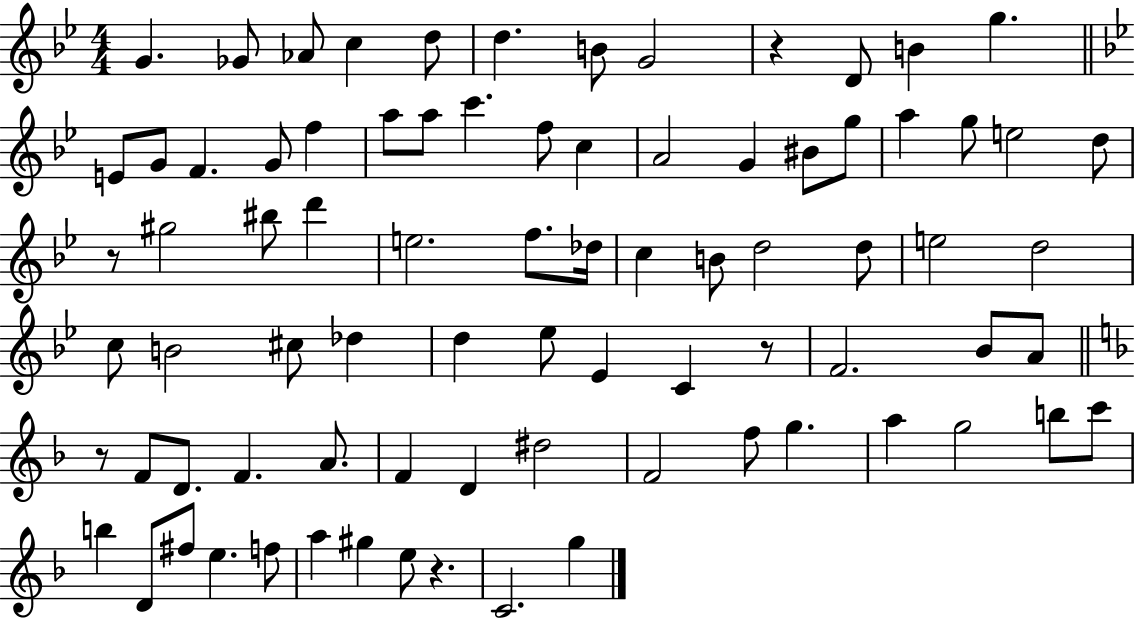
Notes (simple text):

G4/q. Gb4/e Ab4/e C5/q D5/e D5/q. B4/e G4/h R/q D4/e B4/q G5/q. E4/e G4/e F4/q. G4/e F5/q A5/e A5/e C6/q. F5/e C5/q A4/h G4/q B#4/e G5/e A5/q G5/e E5/h D5/e R/e G#5/h B#5/e D6/q E5/h. F5/e. Db5/s C5/q B4/e D5/h D5/e E5/h D5/h C5/e B4/h C#5/e Db5/q D5/q Eb5/e Eb4/q C4/q R/e F4/h. Bb4/e A4/e R/e F4/e D4/e. F4/q. A4/e. F4/q D4/q D#5/h F4/h F5/e G5/q. A5/q G5/h B5/e C6/e B5/q D4/e F#5/e E5/q. F5/e A5/q G#5/q E5/e R/q. C4/h. G5/q